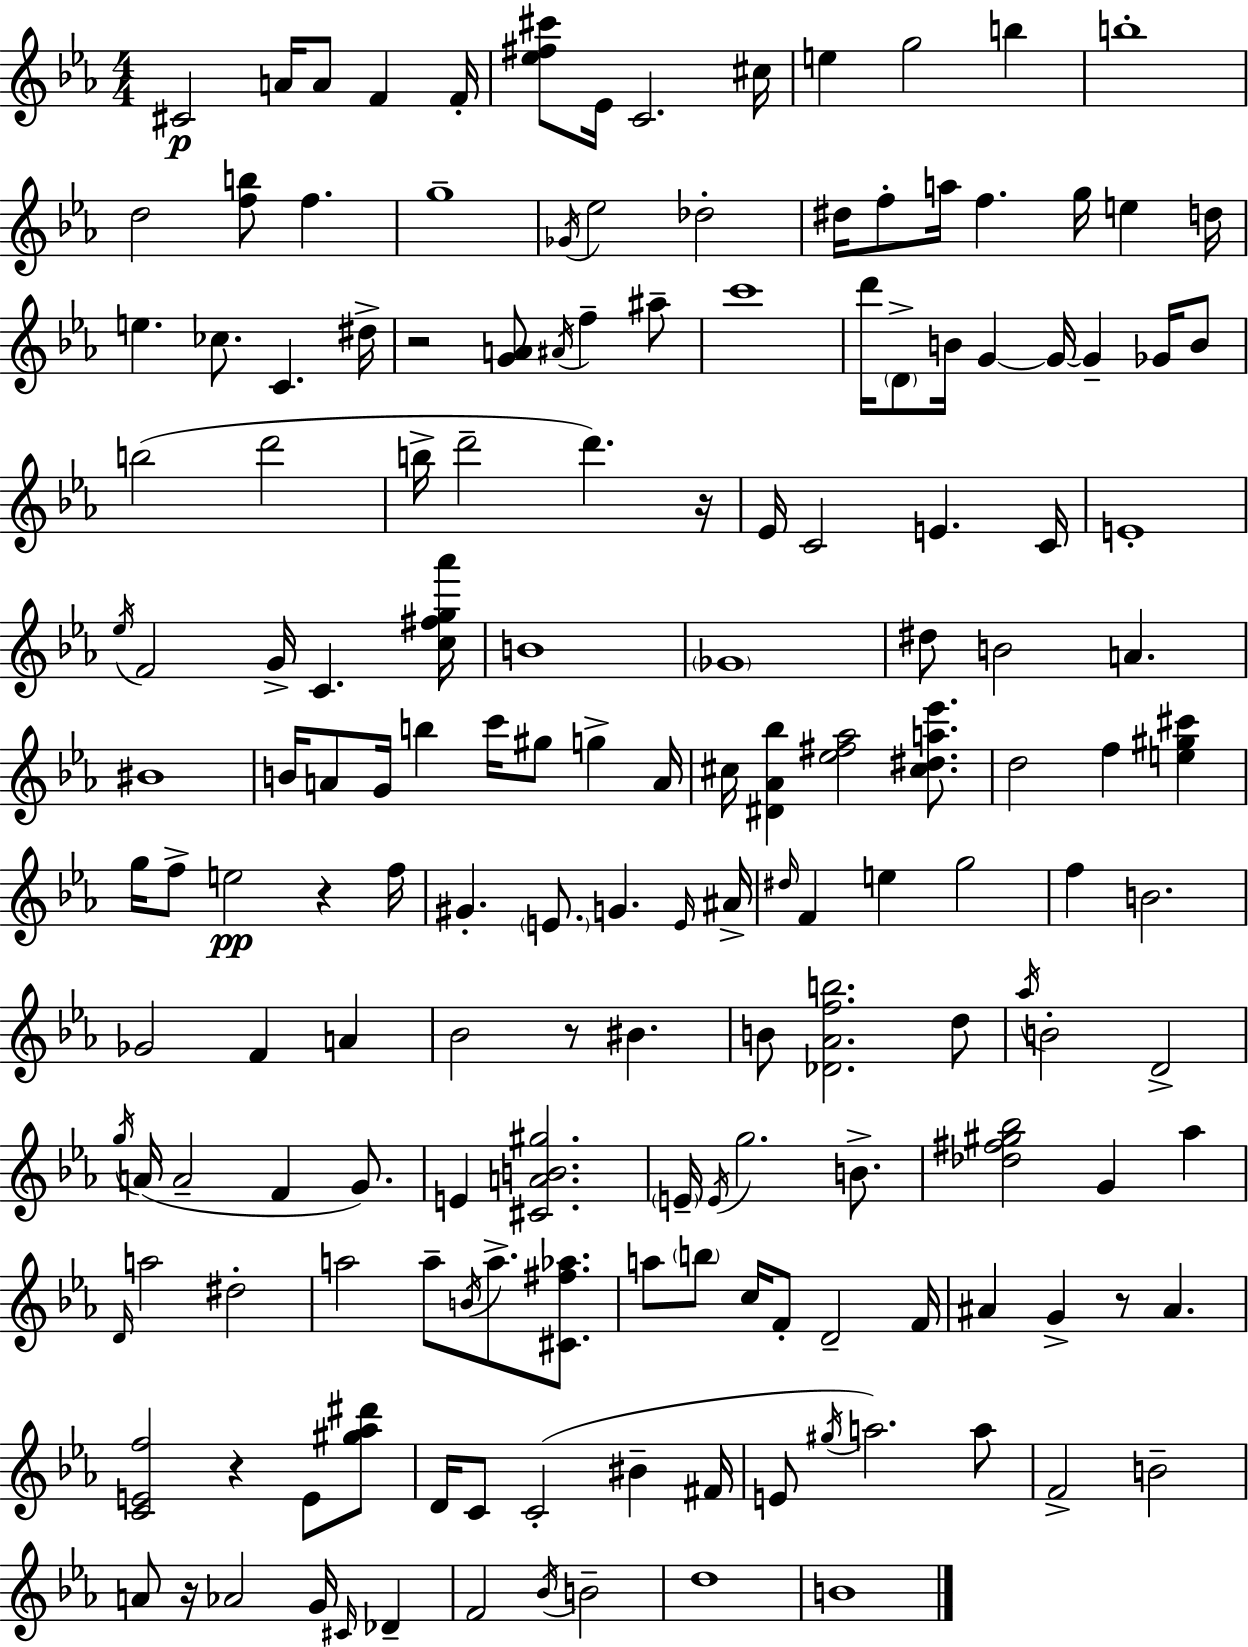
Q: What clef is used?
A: treble